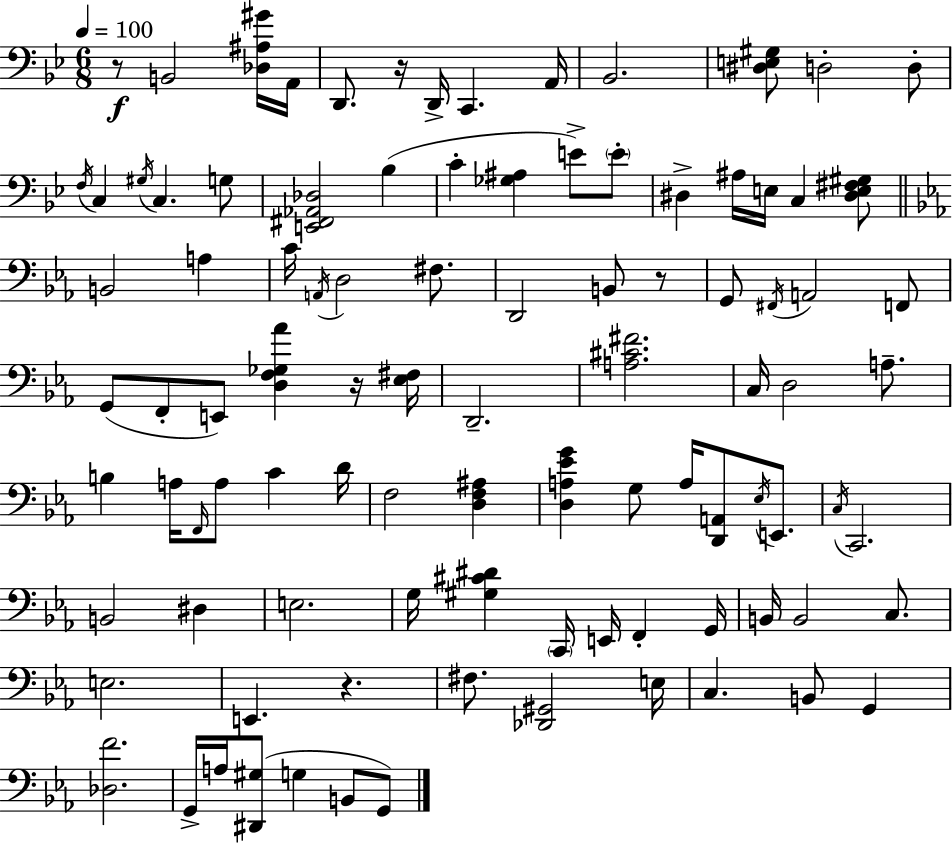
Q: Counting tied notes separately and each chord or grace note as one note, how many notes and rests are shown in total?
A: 97